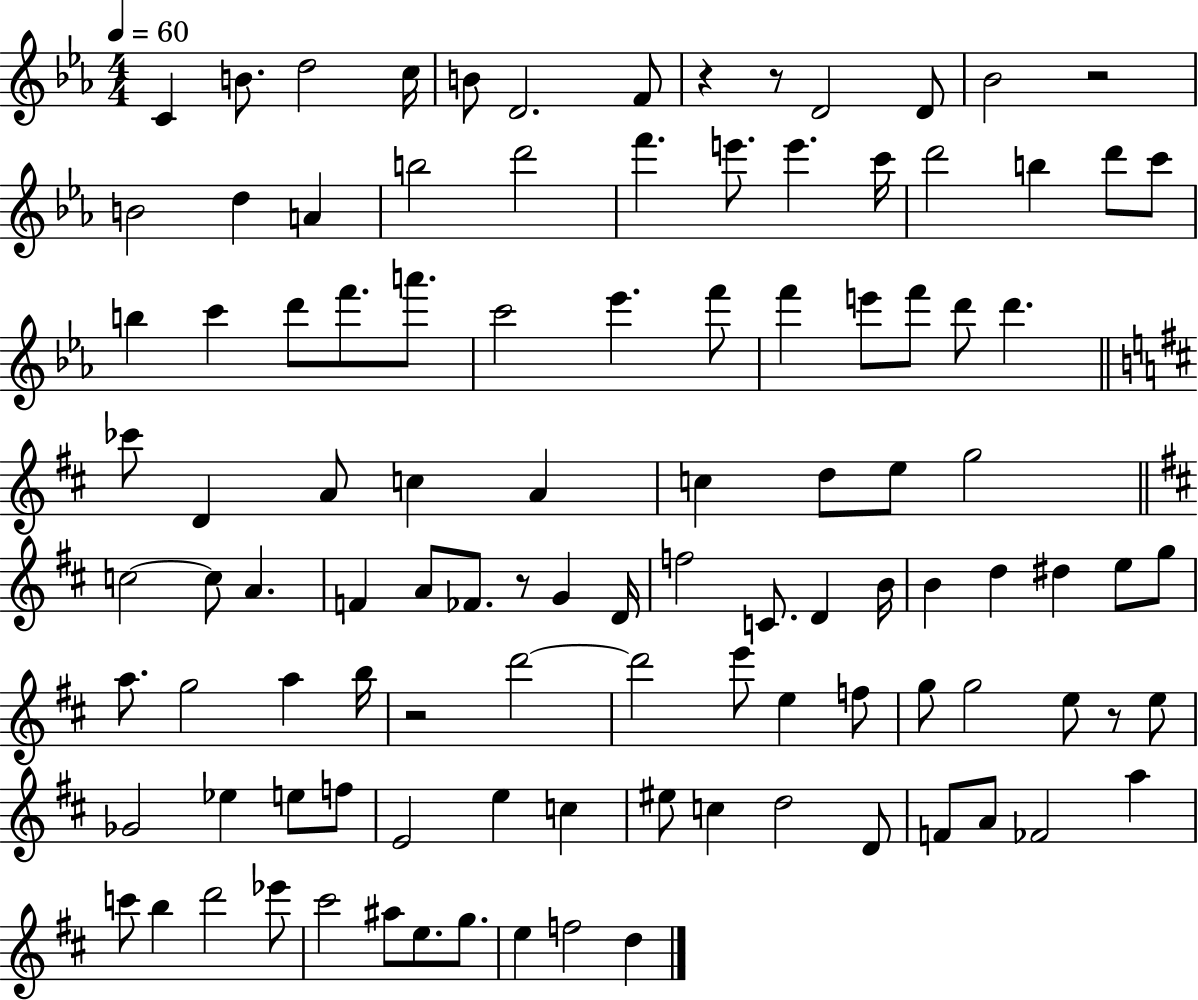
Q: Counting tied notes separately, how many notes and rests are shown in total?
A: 107